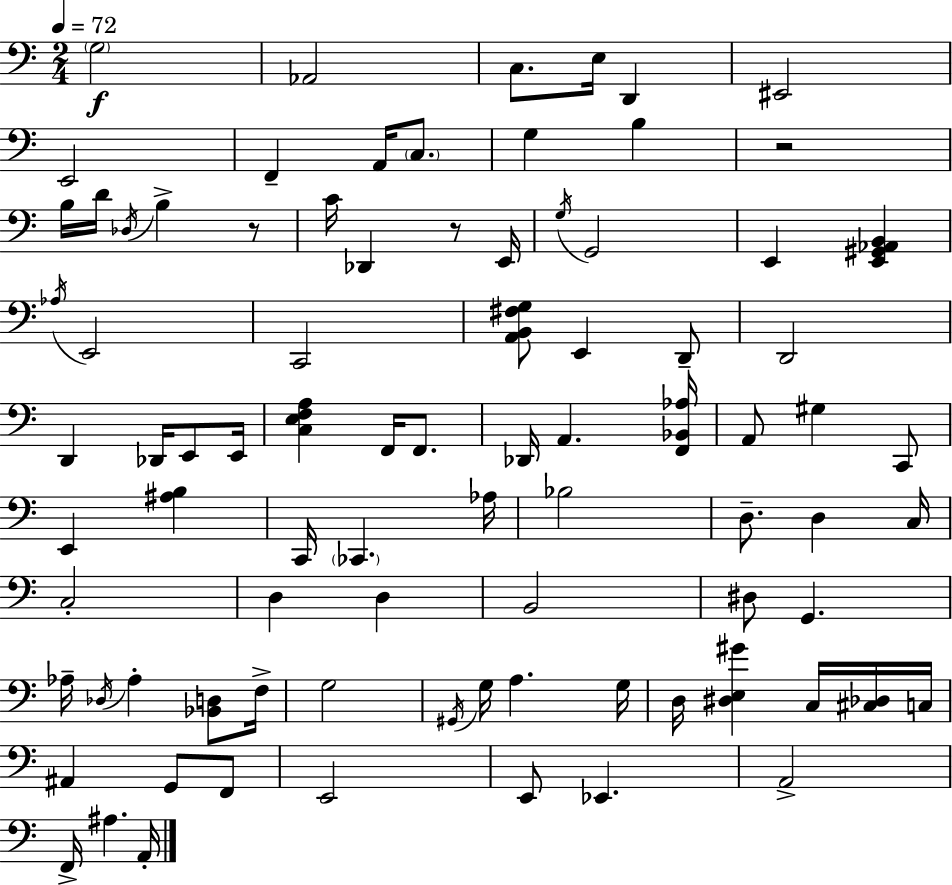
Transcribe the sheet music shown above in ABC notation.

X:1
T:
M:2/4
L:1/8
Q:1/4=72
K:C clef=bass
!f!G,4 | _A,,4 | C,3/2 E,/2 D,,2 | ^E,,4 |
E,,4 | !tenuto!F,,2 A,,/2 C,3/2 | G,2 B,2 | z4 |
B,/2 D/2 {/_D,/2} !accent!B,2 z | C/2 _D,,2 z E,,/2 | {/G,/2} G,,4 | E,,2 [E,,^G,,_A,,B,,]2 |
{/_A,/2} E,,4 | C,,4 | [A,,B,,^F,G,] E,,2 !tenuto!D,, | D,,4 |
D,,2 _D,,/2 E,, E,,/2 | [C,E,F,A,]2 F,,/2 F,,3/2 | _D,,/2 A,,3 [F,,_B,,_A,]/2 | A,, ^G,2 C,, |
E,,2 [^A,B,]2 | C,,/2 _C,,3 _A,/2 | _B,4 | !tenuto!D,3/2 D,2 C,/2 |
.C,4 | D,2 D,2 | B,,4 | ^D, G,,3 |
!tenuto!_A,/2 {/_D,/2} ._A,2 [_B,,=D,] !accent!F,/2 | G,4 | {/^G,,/2} =G,/2 A,3 =G,/2 | D,/2 [^D,E,^G]2 C,/2 [^C,_D,]/2 =C,/2 |
^A,,2 G,, F,, | E,,4 | E,, _E,,3 | !accent!A,,4 |
!accent!F,,/2 ^A,3 .=A,,/2 |]